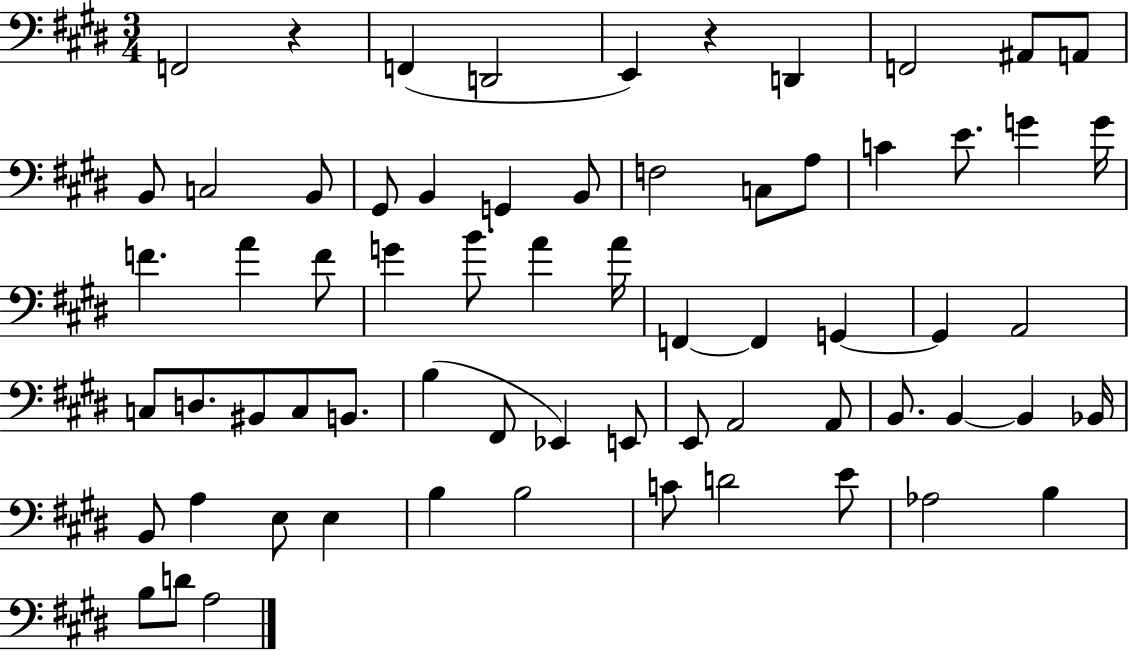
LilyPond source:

{
  \clef bass
  \numericTimeSignature
  \time 3/4
  \key e \major
  f,2 r4 | f,4( d,2 | e,4) r4 d,4 | f,2 ais,8 a,8 | \break b,8 c2 b,8 | gis,8 b,4 g,4 b,8 | f2 c8 a8 | c'4 e'8. g'4 g'16 | \break f'4. a'4 f'8 | g'4 b'8. a'4 a'16 | f,4~ f,4 g,4~ | g,4 a,2 | \break c8 d8. bis,8 c8 b,8. | b4( fis,8 ees,4) e,8 | e,8 a,2 a,8 | b,8. b,4~ b,4 bes,16 | \break b,8 a4 e8 e4 | b4 b2 | c'8 d'2 e'8 | aes2 b4 | \break b8 d'8 a2 | \bar "|."
}